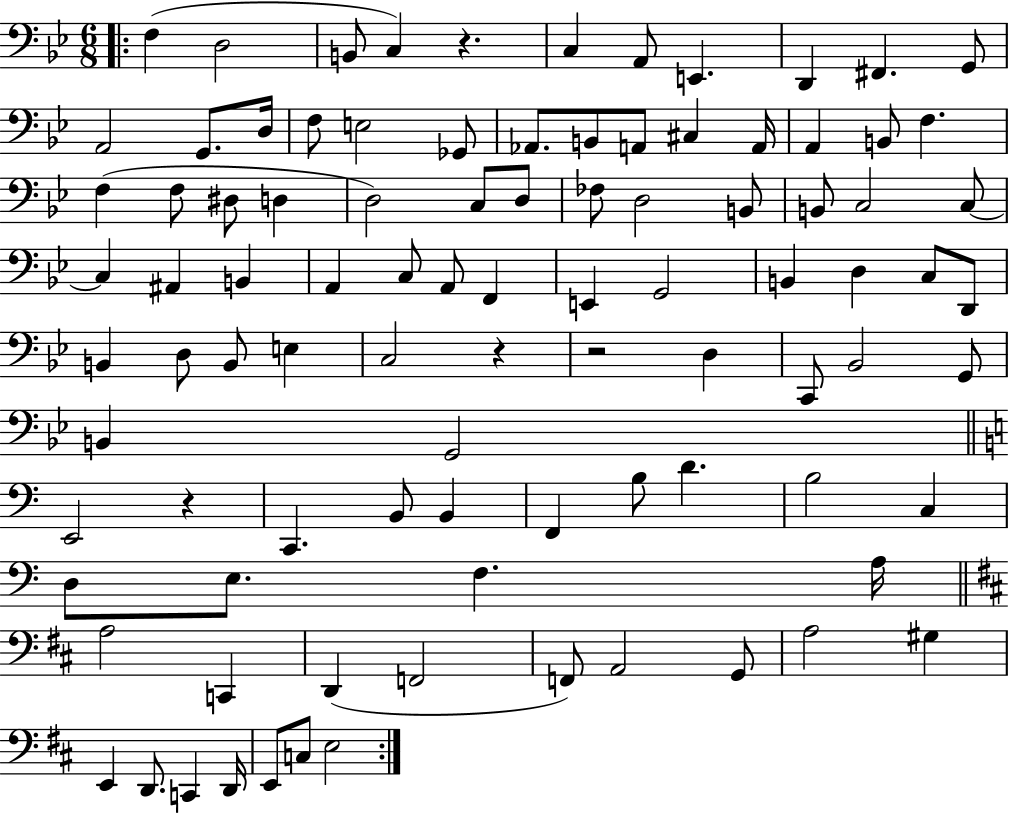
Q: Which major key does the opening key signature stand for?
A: Bb major